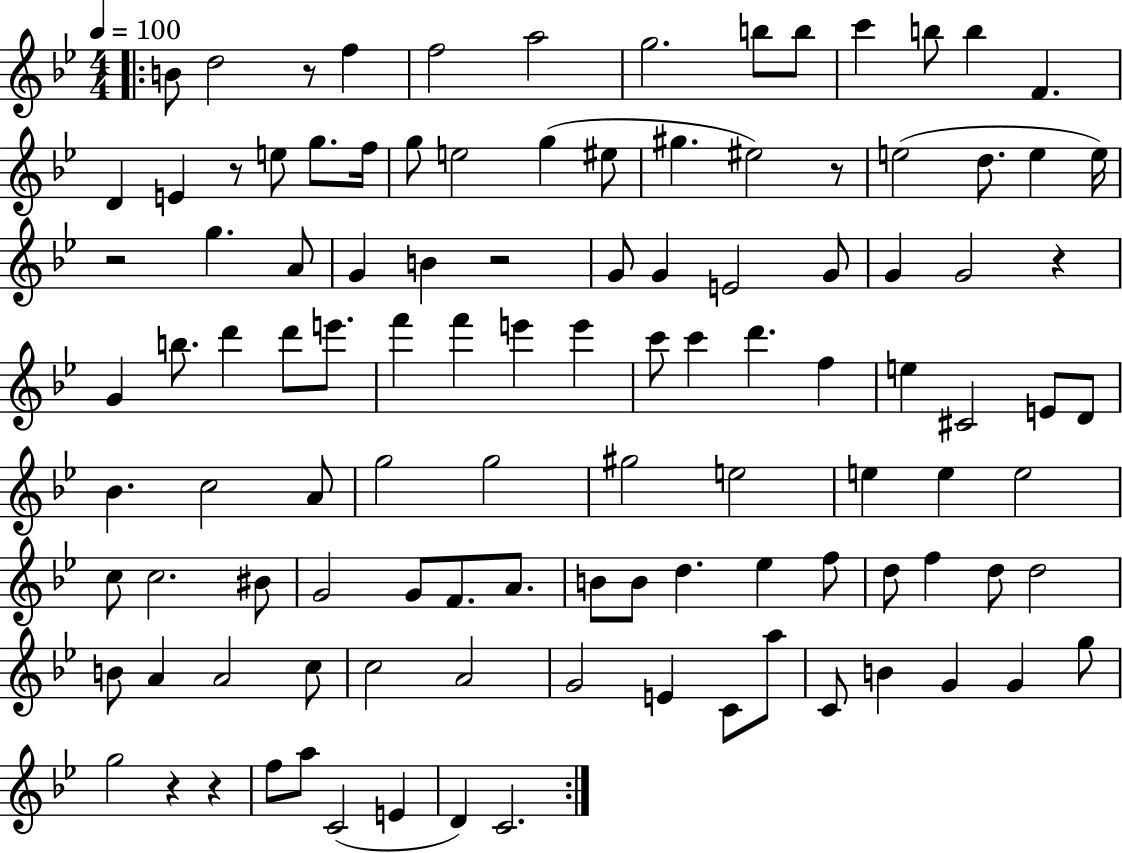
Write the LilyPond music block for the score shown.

{
  \clef treble
  \numericTimeSignature
  \time 4/4
  \key bes \major
  \tempo 4 = 100
  \repeat volta 2 { \bar ".|:" b'8 d''2 r8 f''4 | f''2 a''2 | g''2. b''8 b''8 | c'''4 b''8 b''4 f'4. | \break d'4 e'4 r8 e''8 g''8. f''16 | g''8 e''2 g''4( eis''8 | gis''4. eis''2) r8 | e''2( d''8. e''4 e''16) | \break r2 g''4. a'8 | g'4 b'4 r2 | g'8 g'4 e'2 g'8 | g'4 g'2 r4 | \break g'4 b''8. d'''4 d'''8 e'''8. | f'''4 f'''4 e'''4 e'''4 | c'''8 c'''4 d'''4. f''4 | e''4 cis'2 e'8 d'8 | \break bes'4. c''2 a'8 | g''2 g''2 | gis''2 e''2 | e''4 e''4 e''2 | \break c''8 c''2. bis'8 | g'2 g'8 f'8. a'8. | b'8 b'8 d''4. ees''4 f''8 | d''8 f''4 d''8 d''2 | \break b'8 a'4 a'2 c''8 | c''2 a'2 | g'2 e'4 c'8 a''8 | c'8 b'4 g'4 g'4 g''8 | \break g''2 r4 r4 | f''8 a''8 c'2( e'4 | d'4) c'2. | }
}